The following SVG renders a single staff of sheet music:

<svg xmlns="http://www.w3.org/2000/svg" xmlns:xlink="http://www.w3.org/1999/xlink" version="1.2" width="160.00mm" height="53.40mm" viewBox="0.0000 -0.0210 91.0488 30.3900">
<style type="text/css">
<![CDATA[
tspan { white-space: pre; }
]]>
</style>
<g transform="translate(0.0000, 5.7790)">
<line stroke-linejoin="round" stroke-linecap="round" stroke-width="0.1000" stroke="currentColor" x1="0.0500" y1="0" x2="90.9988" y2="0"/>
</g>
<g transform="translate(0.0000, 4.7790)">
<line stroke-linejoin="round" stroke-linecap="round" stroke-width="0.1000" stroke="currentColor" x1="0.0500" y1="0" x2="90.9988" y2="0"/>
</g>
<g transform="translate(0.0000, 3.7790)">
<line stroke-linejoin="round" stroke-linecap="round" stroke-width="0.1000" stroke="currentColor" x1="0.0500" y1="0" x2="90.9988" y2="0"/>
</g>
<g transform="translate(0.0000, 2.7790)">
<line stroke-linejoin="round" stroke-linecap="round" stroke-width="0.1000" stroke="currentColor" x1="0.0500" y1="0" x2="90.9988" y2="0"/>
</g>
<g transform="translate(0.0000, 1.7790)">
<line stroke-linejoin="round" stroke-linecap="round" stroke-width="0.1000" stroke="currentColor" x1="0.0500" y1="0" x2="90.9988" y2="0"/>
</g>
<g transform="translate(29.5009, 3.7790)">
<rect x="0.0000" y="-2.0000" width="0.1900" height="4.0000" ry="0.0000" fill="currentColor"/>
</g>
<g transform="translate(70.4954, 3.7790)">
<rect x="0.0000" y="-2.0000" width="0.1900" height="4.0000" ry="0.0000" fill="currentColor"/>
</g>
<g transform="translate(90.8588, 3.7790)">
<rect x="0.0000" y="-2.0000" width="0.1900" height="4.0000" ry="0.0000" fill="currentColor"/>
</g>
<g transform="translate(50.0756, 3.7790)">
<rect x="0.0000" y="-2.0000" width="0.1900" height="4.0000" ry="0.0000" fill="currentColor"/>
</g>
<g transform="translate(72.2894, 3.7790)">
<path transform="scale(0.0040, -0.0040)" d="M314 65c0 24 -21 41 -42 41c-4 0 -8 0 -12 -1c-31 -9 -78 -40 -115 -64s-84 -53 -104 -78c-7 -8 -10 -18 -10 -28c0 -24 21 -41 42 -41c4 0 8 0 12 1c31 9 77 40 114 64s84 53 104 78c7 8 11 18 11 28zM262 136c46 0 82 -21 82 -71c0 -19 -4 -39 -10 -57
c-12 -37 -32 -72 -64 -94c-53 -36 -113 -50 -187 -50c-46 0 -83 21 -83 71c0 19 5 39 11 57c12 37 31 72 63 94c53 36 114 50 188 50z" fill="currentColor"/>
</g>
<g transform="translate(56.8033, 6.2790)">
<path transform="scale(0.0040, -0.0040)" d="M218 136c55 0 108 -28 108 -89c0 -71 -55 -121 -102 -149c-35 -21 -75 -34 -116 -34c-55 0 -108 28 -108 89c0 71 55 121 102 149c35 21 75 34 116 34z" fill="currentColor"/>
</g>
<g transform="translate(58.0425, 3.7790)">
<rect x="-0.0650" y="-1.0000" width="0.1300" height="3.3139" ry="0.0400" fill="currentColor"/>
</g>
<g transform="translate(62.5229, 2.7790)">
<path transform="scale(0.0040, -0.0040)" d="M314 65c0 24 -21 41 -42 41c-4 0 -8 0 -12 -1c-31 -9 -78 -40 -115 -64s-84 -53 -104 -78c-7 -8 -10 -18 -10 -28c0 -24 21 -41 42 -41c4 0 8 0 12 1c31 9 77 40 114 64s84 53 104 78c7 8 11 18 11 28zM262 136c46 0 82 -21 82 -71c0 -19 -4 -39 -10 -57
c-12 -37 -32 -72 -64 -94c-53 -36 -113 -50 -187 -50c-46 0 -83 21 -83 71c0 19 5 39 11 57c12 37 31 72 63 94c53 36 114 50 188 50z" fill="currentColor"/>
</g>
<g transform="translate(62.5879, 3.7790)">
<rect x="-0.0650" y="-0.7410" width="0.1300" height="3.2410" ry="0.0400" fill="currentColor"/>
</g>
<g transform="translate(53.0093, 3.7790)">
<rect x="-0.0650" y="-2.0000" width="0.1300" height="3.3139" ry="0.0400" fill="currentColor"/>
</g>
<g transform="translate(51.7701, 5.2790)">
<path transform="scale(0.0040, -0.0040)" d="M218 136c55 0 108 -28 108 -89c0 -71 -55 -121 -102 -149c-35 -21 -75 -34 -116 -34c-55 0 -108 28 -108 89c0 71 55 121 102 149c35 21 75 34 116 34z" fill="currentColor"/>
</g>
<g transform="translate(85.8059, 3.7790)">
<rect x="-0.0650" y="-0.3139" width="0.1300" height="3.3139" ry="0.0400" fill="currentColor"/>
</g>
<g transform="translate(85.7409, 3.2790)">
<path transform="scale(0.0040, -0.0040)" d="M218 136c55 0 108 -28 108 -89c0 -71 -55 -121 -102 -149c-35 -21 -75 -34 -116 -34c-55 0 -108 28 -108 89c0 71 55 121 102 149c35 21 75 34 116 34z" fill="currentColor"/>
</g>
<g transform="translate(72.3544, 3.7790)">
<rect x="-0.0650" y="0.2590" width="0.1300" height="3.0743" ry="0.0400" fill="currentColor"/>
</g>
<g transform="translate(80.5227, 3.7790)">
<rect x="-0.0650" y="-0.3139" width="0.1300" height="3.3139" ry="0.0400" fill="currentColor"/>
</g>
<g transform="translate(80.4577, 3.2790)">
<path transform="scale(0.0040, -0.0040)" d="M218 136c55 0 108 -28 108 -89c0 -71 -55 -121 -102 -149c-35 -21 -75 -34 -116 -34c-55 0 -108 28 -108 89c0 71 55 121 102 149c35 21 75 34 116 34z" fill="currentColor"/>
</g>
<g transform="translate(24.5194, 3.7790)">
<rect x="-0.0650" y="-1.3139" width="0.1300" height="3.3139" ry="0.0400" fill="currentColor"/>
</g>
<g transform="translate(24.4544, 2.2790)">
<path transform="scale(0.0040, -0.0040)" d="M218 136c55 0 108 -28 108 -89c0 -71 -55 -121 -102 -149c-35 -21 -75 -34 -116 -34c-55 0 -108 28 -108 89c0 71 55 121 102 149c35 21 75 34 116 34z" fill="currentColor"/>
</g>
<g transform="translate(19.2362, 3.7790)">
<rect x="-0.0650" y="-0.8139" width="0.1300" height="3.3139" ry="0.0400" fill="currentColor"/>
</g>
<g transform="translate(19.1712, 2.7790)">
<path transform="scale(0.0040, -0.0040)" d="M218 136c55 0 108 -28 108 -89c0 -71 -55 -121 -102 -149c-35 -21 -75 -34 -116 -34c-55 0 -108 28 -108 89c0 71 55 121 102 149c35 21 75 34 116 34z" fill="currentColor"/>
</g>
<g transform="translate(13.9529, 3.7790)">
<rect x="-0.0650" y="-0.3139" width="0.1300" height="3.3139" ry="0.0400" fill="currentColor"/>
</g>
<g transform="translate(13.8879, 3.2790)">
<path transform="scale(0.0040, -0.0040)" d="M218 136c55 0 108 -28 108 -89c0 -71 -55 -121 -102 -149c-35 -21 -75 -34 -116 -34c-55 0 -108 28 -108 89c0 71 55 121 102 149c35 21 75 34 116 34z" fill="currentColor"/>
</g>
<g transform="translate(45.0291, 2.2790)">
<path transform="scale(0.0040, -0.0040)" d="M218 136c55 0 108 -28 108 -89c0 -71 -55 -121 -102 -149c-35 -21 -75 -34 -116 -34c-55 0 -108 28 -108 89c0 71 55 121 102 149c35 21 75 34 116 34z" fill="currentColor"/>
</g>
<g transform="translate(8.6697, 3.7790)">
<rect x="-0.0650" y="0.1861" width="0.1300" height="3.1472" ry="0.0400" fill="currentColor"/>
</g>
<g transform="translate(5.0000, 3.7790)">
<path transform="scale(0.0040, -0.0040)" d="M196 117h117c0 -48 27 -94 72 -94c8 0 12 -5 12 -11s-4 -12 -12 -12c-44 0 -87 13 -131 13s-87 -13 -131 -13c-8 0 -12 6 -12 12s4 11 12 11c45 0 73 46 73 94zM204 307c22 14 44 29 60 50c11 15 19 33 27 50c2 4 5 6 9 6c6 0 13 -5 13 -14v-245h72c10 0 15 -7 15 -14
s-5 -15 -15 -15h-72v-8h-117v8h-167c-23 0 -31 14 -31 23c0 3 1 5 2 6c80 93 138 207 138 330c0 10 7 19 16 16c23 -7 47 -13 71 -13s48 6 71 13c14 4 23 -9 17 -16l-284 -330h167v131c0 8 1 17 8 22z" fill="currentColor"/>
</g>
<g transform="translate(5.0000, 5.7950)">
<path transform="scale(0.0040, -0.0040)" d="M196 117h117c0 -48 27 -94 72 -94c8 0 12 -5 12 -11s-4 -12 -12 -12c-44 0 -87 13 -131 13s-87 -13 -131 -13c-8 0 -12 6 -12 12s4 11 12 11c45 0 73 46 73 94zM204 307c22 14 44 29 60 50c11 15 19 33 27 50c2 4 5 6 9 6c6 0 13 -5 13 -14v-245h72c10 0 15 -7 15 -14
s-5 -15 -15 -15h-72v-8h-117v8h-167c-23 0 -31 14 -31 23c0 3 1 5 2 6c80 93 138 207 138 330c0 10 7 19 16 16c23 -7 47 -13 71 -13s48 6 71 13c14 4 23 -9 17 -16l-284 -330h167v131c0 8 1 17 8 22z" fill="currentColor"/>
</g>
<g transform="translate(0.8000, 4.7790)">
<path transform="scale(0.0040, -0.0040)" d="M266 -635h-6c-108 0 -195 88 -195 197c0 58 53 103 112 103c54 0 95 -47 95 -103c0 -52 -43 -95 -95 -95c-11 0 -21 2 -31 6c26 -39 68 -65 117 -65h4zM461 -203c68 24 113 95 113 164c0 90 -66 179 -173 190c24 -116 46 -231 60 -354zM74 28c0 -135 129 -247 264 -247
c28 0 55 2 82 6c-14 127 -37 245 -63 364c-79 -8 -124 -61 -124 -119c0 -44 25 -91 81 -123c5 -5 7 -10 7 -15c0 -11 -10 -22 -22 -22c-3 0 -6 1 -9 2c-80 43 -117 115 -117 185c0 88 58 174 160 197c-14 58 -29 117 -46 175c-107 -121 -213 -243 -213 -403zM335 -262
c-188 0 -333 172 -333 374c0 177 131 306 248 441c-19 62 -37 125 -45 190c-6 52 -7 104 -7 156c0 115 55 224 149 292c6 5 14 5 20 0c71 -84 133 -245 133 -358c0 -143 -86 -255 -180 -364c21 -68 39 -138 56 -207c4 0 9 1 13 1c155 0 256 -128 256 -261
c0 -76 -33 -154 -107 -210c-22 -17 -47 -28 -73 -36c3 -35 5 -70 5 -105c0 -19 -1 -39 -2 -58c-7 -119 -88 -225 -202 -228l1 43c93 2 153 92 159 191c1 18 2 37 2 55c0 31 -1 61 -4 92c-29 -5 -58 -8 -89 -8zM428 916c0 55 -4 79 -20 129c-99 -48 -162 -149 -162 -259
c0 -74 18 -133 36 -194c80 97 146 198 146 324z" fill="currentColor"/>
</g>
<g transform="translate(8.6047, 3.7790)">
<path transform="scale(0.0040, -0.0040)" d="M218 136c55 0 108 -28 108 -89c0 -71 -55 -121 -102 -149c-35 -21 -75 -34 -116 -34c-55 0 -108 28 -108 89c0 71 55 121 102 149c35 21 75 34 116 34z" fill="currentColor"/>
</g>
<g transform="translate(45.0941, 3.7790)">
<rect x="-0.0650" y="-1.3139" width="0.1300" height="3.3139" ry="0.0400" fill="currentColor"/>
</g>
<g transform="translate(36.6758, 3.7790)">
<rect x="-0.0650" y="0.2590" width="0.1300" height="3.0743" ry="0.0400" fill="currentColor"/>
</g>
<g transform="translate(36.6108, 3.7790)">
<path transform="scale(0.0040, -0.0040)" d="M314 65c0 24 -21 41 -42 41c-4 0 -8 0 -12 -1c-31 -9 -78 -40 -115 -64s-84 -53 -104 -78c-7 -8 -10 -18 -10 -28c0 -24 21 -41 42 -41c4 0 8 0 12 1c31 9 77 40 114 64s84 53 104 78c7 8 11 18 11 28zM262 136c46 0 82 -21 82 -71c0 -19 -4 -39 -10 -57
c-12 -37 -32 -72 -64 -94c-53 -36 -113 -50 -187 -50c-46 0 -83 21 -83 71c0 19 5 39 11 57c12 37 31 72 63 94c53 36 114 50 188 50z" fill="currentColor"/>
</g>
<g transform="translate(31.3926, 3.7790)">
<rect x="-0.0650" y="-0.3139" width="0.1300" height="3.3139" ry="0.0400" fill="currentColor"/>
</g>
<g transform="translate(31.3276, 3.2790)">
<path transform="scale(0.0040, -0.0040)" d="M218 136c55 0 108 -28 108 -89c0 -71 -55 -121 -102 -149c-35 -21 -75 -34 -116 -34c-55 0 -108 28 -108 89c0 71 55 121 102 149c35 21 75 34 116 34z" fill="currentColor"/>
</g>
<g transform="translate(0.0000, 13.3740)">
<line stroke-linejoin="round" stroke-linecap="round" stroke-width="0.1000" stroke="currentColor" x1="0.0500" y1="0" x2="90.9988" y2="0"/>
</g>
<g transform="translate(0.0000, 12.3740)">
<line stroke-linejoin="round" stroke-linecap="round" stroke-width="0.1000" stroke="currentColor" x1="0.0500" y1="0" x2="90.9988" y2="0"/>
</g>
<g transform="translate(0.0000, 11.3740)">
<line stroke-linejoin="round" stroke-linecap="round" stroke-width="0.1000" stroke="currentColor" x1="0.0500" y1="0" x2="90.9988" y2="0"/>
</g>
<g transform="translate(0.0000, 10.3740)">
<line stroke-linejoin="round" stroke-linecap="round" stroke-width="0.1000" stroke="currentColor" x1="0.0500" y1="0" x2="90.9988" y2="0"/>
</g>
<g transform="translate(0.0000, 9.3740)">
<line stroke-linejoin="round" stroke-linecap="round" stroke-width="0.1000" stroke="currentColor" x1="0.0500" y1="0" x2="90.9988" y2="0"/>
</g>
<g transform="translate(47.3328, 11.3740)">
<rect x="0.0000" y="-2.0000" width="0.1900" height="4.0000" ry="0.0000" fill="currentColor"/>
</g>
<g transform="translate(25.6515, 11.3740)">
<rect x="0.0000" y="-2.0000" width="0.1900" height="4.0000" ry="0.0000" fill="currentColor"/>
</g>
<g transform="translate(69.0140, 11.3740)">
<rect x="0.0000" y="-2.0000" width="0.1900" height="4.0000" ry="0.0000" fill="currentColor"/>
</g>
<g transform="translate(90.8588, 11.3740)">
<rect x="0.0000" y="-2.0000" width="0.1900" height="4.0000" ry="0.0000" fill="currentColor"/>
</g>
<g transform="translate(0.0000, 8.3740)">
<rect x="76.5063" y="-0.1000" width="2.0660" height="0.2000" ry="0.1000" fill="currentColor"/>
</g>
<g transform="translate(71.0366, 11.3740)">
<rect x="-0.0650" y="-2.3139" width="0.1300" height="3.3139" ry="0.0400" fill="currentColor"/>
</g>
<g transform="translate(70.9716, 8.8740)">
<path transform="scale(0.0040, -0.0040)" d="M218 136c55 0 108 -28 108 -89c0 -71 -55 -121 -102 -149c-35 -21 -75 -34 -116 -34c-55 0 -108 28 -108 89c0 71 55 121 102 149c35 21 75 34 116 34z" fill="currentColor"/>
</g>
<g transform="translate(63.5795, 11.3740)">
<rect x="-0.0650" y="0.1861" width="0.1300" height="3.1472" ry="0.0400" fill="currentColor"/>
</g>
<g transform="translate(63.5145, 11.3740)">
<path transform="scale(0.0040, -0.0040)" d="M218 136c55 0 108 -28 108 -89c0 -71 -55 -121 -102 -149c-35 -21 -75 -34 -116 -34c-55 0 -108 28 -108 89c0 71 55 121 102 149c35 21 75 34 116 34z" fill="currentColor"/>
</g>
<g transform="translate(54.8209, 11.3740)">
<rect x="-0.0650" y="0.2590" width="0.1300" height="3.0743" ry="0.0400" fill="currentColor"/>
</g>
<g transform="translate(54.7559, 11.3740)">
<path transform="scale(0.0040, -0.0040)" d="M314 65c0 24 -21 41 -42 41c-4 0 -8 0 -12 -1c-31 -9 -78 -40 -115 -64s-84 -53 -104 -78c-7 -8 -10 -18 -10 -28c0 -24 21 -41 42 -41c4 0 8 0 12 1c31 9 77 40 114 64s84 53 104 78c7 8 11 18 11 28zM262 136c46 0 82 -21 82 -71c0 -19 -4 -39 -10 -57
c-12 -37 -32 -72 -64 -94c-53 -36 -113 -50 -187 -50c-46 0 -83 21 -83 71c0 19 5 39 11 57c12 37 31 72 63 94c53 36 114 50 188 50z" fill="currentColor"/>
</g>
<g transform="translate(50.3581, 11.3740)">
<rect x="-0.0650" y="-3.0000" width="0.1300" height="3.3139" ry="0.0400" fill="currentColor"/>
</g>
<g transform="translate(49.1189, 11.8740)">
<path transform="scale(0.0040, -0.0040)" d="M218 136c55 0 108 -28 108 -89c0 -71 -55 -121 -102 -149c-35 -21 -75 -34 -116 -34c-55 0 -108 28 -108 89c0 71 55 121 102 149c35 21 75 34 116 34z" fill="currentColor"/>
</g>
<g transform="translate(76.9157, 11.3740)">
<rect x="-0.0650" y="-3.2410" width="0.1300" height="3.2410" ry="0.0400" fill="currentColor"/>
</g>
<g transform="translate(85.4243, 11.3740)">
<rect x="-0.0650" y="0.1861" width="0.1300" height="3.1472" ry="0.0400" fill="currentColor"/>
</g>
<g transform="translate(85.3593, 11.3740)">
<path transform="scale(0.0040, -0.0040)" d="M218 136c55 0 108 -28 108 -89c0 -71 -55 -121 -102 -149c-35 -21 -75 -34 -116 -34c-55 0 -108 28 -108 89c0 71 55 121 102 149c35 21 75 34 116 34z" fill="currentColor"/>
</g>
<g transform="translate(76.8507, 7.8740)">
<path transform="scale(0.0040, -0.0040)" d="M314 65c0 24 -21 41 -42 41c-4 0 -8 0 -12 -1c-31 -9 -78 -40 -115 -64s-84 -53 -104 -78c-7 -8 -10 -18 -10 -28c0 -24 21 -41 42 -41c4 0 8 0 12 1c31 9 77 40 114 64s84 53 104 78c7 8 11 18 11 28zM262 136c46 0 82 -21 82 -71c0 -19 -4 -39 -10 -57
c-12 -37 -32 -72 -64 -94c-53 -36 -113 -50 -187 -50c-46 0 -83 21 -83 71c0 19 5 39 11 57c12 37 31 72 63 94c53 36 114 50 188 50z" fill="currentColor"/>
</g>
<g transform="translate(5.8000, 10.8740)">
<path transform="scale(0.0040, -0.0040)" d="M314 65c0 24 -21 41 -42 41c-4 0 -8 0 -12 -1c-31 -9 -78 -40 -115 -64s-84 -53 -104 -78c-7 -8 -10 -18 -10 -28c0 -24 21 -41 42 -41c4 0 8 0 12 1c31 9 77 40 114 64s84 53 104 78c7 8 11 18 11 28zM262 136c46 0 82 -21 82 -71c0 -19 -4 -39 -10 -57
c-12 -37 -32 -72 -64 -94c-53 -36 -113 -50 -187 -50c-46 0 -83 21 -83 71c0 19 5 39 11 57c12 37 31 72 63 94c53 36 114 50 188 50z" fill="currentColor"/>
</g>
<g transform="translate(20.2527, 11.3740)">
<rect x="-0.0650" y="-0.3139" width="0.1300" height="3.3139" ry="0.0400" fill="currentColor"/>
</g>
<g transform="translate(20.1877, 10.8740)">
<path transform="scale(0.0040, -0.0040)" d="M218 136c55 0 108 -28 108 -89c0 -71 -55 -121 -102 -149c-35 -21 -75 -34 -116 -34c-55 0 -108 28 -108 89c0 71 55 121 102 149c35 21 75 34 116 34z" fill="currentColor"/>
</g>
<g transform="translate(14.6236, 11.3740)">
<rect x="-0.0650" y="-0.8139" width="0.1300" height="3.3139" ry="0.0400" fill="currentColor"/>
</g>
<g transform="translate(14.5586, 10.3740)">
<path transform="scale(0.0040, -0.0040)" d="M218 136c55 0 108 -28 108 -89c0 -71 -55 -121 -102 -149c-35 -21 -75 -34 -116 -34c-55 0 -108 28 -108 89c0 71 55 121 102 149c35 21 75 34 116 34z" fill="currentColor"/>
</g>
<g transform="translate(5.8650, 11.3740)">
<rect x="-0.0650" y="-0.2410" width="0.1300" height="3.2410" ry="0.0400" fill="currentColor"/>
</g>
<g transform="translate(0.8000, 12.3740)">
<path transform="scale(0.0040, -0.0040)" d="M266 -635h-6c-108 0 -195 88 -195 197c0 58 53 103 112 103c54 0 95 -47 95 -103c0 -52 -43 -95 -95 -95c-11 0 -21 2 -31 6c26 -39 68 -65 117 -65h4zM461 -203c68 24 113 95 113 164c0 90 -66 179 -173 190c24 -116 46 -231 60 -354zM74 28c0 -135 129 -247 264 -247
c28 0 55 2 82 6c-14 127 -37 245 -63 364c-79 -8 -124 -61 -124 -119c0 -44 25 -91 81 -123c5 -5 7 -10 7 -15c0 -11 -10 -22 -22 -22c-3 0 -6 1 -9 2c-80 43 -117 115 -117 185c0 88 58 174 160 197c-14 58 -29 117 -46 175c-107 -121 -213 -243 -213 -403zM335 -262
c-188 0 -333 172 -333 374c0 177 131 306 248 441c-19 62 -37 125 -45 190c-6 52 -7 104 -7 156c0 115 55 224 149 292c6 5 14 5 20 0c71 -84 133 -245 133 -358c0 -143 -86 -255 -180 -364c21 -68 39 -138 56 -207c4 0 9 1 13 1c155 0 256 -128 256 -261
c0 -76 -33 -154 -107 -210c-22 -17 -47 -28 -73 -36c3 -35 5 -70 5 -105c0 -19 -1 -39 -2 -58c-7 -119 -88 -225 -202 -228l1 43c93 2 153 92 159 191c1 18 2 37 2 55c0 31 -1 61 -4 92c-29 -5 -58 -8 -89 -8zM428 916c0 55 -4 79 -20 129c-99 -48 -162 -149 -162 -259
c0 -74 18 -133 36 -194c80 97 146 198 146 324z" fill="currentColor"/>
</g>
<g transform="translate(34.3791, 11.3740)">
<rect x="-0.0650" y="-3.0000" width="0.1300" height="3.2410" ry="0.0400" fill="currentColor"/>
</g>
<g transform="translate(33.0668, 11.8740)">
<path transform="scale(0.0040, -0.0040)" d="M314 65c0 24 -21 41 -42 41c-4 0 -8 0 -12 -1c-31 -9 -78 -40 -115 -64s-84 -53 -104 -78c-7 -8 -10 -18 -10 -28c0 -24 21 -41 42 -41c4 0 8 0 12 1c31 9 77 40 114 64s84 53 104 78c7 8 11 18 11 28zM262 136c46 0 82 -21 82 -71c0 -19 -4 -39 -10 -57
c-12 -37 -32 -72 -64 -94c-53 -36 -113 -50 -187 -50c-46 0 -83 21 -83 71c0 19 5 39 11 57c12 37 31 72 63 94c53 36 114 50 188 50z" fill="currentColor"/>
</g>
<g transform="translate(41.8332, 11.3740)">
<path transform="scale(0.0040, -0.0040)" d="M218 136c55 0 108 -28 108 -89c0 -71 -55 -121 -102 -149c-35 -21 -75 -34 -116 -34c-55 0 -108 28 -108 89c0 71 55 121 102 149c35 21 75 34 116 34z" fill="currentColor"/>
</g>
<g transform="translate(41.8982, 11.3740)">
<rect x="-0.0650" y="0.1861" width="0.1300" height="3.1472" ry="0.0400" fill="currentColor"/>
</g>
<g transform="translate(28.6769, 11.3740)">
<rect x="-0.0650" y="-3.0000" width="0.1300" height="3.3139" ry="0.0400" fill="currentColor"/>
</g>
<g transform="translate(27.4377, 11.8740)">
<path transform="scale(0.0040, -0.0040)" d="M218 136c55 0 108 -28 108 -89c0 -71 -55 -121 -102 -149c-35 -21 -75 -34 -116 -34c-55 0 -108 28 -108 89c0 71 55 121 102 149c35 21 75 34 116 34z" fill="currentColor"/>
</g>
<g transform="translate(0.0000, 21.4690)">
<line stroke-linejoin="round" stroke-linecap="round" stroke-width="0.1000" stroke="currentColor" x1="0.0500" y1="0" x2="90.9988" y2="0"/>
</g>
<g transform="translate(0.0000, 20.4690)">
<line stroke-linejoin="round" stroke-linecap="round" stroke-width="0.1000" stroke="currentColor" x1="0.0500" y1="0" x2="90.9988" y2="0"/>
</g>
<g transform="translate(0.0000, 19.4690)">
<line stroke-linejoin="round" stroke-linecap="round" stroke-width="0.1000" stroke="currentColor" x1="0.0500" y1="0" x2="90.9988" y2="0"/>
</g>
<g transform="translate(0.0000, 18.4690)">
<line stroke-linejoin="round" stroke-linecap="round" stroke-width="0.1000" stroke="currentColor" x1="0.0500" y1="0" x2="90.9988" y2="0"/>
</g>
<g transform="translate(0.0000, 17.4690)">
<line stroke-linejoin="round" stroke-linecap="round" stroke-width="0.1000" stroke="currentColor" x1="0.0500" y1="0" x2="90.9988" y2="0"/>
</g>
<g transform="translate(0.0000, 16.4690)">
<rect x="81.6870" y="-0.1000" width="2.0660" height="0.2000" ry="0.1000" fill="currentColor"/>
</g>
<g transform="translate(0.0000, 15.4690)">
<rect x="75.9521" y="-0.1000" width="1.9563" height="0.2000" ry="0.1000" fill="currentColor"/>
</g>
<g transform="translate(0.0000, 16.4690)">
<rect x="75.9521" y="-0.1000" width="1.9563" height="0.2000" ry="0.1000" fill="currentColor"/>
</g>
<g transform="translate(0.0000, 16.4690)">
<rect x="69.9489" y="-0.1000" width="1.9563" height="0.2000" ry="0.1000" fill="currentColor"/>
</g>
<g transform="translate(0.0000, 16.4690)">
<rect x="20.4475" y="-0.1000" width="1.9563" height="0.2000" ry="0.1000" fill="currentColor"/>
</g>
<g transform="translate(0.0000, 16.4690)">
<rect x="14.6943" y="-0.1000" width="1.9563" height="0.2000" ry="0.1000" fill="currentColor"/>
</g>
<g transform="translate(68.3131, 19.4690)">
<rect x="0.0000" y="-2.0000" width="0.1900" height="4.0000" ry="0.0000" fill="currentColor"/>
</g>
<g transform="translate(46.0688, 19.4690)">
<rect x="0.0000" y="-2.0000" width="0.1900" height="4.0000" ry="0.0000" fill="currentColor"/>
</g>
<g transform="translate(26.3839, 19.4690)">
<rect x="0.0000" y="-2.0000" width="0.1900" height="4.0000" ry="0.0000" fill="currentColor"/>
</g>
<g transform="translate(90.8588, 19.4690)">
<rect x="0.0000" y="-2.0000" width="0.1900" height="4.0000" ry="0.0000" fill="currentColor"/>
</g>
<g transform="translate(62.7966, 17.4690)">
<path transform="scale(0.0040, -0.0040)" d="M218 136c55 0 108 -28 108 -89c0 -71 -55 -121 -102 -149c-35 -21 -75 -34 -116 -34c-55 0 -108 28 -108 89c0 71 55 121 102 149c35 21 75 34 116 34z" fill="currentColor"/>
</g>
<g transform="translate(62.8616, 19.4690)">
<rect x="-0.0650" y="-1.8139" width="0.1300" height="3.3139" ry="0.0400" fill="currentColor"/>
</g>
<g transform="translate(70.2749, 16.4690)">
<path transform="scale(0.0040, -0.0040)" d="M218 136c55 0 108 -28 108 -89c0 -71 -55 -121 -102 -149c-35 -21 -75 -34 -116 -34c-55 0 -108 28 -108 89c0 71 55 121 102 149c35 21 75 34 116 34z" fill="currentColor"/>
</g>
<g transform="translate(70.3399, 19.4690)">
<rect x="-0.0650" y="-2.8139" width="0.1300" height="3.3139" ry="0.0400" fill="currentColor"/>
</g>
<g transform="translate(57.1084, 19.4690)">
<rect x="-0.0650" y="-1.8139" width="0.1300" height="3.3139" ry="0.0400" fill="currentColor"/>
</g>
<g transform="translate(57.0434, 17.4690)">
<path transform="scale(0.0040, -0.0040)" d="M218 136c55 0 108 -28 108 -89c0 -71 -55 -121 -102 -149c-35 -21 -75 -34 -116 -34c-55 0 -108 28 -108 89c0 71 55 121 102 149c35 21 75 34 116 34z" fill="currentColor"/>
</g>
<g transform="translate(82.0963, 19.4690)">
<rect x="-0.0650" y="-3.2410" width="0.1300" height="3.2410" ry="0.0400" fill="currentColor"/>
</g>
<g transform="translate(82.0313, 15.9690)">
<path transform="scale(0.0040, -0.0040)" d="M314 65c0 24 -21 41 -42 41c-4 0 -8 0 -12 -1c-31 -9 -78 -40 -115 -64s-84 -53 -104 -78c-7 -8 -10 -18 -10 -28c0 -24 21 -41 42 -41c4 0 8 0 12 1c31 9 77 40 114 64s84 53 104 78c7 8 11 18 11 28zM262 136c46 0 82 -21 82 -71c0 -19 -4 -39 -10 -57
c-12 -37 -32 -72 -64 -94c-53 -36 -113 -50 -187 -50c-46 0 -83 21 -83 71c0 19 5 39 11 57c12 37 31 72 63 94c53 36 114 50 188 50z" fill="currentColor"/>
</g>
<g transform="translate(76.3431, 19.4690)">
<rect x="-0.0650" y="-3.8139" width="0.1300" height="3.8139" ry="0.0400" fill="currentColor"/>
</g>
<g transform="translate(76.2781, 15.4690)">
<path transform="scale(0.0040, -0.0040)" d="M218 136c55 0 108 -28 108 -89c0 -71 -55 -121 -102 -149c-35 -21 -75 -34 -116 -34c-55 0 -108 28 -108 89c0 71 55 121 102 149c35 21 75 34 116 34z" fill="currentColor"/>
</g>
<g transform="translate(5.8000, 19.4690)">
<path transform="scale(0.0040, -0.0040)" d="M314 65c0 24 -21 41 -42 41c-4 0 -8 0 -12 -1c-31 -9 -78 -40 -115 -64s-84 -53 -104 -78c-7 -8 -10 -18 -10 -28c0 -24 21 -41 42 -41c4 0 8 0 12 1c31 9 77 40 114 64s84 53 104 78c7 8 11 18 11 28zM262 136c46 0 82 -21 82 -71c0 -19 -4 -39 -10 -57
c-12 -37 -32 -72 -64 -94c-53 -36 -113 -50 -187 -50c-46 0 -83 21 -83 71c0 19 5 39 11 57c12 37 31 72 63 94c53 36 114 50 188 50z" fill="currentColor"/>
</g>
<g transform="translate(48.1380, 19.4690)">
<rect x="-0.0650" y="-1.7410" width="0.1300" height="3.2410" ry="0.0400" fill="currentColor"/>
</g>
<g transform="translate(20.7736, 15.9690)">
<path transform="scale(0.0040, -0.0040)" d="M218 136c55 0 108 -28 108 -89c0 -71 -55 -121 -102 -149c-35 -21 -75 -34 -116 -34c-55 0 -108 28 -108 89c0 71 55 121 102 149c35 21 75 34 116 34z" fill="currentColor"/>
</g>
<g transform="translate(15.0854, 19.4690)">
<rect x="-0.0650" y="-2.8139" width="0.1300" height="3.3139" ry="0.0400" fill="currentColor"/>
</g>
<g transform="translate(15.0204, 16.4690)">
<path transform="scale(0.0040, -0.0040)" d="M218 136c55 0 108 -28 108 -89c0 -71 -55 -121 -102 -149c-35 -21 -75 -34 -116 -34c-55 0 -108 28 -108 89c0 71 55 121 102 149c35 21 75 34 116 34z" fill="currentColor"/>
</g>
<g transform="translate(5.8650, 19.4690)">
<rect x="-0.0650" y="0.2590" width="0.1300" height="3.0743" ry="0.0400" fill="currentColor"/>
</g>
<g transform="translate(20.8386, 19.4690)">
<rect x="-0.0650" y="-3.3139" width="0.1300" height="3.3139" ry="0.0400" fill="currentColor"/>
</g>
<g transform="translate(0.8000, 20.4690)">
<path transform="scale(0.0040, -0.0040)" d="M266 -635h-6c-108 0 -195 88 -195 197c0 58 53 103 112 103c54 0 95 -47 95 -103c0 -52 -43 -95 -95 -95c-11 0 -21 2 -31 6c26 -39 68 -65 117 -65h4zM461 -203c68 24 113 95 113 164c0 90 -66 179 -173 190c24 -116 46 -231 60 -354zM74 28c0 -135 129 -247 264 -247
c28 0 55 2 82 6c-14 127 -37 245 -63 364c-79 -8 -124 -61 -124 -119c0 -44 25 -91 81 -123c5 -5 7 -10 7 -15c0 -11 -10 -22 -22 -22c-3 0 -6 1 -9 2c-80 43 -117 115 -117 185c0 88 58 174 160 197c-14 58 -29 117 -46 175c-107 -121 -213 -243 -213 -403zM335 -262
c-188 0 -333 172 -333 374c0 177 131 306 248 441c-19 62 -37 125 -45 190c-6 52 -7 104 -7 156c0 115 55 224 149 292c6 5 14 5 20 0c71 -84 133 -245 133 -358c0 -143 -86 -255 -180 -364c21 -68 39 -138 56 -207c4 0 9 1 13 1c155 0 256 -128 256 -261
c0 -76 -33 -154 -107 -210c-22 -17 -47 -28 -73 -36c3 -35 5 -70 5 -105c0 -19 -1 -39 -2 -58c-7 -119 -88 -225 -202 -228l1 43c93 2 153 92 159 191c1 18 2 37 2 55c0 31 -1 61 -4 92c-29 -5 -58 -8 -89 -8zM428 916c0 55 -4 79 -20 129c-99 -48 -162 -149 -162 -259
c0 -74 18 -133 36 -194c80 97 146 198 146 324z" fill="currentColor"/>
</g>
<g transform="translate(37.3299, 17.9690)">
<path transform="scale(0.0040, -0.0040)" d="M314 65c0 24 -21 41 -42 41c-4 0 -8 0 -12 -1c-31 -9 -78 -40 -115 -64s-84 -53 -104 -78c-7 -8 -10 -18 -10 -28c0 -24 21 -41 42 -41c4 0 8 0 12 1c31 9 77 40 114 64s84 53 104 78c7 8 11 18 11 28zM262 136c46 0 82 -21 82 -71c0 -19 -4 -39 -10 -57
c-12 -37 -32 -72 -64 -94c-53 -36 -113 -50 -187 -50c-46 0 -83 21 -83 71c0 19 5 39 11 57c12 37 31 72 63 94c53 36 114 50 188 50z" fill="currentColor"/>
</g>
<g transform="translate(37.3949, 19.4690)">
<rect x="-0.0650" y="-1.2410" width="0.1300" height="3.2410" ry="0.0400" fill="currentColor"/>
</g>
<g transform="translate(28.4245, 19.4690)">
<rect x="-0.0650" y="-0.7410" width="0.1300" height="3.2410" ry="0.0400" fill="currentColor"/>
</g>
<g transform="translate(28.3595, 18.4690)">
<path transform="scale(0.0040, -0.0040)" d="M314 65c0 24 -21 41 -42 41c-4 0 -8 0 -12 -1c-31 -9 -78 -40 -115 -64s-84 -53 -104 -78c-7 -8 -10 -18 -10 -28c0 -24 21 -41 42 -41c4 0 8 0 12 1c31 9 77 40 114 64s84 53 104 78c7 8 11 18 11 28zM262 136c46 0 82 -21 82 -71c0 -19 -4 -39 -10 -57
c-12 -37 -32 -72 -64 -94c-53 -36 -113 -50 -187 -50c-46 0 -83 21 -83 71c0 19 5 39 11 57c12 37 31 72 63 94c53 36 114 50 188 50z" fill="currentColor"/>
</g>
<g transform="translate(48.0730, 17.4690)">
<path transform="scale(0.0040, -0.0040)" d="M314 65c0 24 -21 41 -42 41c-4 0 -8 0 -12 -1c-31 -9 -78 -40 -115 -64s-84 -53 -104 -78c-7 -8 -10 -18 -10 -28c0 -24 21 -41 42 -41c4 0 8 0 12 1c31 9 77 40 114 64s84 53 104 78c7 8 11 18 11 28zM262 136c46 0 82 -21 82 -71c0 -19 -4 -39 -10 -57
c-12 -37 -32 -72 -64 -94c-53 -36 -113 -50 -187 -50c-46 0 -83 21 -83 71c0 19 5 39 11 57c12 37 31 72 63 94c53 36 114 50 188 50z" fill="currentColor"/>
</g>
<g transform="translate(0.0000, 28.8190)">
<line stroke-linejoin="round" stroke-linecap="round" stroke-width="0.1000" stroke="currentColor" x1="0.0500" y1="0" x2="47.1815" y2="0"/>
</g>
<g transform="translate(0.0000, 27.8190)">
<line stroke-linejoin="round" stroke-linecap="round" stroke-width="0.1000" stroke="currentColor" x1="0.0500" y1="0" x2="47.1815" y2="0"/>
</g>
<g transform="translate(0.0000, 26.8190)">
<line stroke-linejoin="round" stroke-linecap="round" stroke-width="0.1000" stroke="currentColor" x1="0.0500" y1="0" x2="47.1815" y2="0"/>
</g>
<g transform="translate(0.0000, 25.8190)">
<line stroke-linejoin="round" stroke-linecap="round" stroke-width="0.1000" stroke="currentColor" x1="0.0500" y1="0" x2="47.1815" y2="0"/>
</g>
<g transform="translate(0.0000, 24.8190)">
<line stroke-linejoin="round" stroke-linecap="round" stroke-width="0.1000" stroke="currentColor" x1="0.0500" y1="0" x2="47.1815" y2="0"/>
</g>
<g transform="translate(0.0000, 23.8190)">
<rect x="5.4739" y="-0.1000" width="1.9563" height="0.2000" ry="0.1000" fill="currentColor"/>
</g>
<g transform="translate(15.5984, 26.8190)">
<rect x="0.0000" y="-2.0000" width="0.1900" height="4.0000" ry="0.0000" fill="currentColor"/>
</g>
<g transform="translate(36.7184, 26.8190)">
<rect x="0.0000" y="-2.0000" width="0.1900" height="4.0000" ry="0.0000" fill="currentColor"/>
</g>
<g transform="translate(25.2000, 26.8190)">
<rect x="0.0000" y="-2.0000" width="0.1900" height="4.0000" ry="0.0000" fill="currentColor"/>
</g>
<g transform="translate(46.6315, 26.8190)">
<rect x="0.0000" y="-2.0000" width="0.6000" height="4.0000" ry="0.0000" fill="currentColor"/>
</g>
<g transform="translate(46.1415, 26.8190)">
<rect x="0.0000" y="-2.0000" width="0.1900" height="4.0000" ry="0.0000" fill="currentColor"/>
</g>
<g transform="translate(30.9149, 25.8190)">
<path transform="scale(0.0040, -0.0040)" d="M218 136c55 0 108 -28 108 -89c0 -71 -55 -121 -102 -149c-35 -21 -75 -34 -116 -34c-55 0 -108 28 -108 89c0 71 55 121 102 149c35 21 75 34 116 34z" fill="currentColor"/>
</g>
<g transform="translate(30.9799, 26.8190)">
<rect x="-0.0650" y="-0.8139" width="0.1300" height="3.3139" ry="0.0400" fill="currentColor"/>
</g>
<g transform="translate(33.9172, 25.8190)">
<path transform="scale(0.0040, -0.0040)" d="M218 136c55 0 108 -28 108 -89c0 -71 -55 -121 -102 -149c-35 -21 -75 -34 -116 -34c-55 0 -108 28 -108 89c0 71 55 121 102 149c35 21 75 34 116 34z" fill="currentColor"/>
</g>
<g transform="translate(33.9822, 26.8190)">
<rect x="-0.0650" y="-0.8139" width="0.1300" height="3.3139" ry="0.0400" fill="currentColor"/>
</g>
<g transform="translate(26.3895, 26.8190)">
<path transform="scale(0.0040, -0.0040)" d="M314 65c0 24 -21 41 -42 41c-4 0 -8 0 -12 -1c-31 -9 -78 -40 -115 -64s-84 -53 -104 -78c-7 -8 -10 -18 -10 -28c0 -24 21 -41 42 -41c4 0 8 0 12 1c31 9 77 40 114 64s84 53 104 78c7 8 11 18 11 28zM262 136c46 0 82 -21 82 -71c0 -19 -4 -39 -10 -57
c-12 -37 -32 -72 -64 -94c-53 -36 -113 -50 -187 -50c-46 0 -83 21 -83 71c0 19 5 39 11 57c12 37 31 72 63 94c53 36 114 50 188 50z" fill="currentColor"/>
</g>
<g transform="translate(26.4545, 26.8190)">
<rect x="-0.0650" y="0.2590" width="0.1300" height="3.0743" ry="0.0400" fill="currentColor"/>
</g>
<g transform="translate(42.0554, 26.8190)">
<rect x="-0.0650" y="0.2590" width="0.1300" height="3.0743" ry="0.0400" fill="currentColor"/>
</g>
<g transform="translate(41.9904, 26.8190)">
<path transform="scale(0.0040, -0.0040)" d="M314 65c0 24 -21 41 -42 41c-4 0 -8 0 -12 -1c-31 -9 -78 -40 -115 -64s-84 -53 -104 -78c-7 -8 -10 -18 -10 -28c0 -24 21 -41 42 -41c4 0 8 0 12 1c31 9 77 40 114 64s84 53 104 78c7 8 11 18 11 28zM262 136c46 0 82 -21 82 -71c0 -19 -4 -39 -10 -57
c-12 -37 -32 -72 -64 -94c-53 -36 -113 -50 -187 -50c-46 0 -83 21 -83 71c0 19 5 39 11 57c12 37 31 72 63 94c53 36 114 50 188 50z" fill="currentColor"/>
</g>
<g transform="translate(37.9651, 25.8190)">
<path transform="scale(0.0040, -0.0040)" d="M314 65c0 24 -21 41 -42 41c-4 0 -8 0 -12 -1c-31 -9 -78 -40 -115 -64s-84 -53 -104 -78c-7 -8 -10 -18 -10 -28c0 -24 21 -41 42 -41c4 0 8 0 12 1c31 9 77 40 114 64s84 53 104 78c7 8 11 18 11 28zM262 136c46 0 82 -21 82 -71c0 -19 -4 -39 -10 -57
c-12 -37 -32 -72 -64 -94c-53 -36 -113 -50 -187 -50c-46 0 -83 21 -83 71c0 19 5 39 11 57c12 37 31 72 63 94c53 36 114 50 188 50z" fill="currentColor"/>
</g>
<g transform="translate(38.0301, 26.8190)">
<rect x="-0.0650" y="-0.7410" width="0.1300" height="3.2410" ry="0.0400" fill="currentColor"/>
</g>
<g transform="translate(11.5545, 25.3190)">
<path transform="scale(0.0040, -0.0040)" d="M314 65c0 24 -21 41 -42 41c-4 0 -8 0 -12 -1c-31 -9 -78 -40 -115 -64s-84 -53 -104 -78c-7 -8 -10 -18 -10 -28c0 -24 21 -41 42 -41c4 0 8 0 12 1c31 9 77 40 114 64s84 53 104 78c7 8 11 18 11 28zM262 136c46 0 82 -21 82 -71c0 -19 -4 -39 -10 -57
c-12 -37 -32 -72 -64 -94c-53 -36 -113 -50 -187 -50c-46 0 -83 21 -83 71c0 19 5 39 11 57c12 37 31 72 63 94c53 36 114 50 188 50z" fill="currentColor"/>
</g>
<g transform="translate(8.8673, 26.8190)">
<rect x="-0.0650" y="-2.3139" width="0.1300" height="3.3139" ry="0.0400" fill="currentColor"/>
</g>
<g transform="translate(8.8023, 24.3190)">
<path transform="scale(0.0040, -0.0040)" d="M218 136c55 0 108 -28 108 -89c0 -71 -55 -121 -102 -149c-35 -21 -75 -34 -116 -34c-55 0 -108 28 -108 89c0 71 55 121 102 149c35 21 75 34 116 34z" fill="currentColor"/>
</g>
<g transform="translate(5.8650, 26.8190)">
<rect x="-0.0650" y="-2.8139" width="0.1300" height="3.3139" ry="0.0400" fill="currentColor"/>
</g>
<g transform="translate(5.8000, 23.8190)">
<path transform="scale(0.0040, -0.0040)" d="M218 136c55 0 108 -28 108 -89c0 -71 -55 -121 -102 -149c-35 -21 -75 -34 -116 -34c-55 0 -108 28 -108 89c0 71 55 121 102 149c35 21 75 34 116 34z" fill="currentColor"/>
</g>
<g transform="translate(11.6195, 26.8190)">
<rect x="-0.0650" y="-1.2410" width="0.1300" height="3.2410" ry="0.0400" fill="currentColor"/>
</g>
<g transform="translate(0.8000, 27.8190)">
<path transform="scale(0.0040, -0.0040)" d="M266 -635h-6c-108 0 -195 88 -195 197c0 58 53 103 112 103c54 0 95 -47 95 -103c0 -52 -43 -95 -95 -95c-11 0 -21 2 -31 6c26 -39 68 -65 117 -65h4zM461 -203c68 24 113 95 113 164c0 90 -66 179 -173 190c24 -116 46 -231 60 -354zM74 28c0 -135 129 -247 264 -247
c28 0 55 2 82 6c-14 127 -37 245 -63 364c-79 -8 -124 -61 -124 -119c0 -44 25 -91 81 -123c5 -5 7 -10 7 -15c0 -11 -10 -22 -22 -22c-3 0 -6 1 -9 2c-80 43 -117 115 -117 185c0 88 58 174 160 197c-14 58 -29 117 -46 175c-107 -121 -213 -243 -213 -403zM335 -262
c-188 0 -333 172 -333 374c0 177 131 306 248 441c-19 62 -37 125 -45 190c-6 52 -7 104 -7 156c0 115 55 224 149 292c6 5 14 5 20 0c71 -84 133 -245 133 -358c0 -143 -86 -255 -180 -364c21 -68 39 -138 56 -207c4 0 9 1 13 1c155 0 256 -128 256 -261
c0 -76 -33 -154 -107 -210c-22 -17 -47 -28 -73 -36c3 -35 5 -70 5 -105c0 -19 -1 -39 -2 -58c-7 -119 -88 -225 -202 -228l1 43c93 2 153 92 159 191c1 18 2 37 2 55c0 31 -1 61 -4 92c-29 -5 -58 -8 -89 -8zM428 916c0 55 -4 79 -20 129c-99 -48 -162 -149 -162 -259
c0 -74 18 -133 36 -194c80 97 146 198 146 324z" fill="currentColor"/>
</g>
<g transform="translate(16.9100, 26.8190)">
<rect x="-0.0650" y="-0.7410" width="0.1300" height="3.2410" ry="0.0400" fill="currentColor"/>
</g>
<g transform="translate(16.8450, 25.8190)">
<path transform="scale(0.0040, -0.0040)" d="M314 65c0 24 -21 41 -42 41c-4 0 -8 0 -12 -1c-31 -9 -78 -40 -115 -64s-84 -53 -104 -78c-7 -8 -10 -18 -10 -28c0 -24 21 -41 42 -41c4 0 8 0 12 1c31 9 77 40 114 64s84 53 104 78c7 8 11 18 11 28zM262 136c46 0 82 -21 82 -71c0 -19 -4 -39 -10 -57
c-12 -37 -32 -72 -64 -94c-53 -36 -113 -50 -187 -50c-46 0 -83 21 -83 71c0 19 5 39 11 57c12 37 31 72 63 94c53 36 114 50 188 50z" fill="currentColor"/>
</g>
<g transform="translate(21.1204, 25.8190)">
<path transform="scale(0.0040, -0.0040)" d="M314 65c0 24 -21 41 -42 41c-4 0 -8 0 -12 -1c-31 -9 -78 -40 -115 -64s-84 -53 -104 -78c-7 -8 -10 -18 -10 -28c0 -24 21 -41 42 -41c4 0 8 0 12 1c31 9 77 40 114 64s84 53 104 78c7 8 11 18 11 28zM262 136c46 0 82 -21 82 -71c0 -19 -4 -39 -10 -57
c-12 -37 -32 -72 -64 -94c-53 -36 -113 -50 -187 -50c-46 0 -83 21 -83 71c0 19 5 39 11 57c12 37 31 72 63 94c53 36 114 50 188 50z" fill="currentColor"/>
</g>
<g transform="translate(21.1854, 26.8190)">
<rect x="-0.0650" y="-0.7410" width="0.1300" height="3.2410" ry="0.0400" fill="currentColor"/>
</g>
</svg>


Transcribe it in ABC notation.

X:1
T:
M:4/4
L:1/8
K:C
B2 c2 d2 e2 | c2 B4 e2 | F2 D2 d4 | B4 c2 c2 |
c4 d2 c2 | A2 A4 B2 | A2 B4 B2 | g2 b4 B2 |
B4 a2 b2 | d4 e4 | f4 f2 f2 | a2 c'2 b4 |
a2 g2 e4 | d4 d4 | B4 d2 d2 | d4 B4 |]